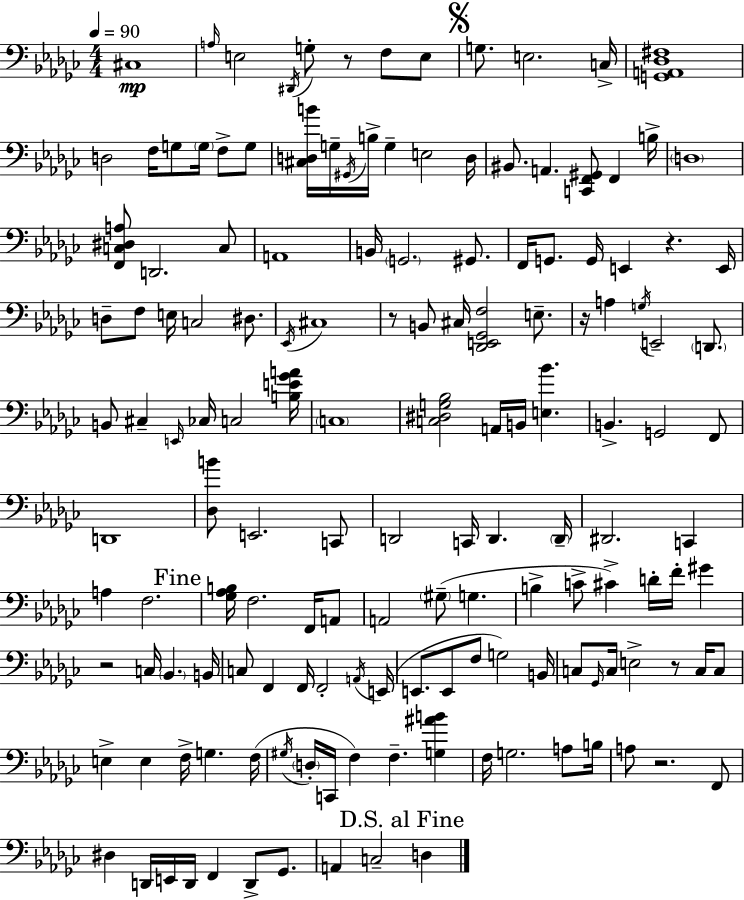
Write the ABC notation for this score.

X:1
T:
M:4/4
L:1/8
Q:1/4=90
K:Ebm clef=bass
!mp!^C,8 | {=A,/2} =E,4 {/^D,,/2} .=G, z F, =E, !segno!| =G,3/2 =E,6 !accent!=C,/2 | [=G,,=A,,D,^F,]8 |
=D,4 F,/2 =G, =G,/2 !accent!F, =G, | [^C,=D,=B]/2 !tenuto!=G,/2 {/^G,,/2} !accent!=B,/2 !tenuto!=G,2 =E,4 =D,/2 | ^B,,3/2 =A,,3 [=C,,F,,^G,,] F,,2 !accent!=B,/2 | =D,8 |
[F,,=C,^D,=A,] =D,,6 =C, | =A,,8 | =B,,/2 =G,,6 ^G,,3/2 | F,,/2 =G,,3/2 =G,,/2 =E,,2 z3 =E,,/2 |
!tenuto!=D, F, =E,/2 =C,4 ^D,3/2 | {/E,,/2} ^C,8 | z =B,, ^C,/2 [D,,=E,,G,,F,]4 !tenuto!=E,3/2 | z/2 =A,2 {/=G,/2} !tenuto!=E,,4 =D,,3/2 |
=B,, !tenuto!^C,2 {=E,,/2} _C,/2 =C,4 [=B,=EG=A]/2 | =C,8 | [=C,^D,=G,B,]4 =A,,/2 =B,,/2 [=E,_B]3 | !accent!=B,,3 =G,,4 F,, |
=D,,8 | [D,=B] =E,,6 =C,, | =D,,4 =C,,/2 =D,,3 !tenuto!=D,,/2 | ^D,,6 =C,,2 |
=A,2 F,6 "^Fine"| [G,A,=B,]/2 F,6 F,,/2 =A,, | =A,,4 (!tenuto!^G, =G,3 | !accent!=B,2 !accent!=C !accent!^C2) .=D/2 .F/2 ^G2 |
z4 =C,/2 B,,3 =B,,/2 | =C, F,,2 F,,/2 .F,,4 {/=A,,/2} (=E,,/2 | =E,,3/2 =E,, F, =G,4) =B,,/2 | =C, {G,,/2} =C,/2 !accent!=E,4 z =C,/2 =C, |
!accent!=E,2 =E,2 !accent!F,/2 =G,3 (F,/2 | {/^G,/2} .=D,/2 =C,,/2 F,2) !tenuto!F,3 [=G,^A=B]2 | F,/2 =G,6 =A, =B,/2 | =A, z6 F,, |
^D,2 =D,,/2 =E,,/2 =D,,/2 F,,2 !accent!=D,, G,,3/2 | =A,,2 !tenuto!=C,4 =D,2 "^D.S. al Fine"|]